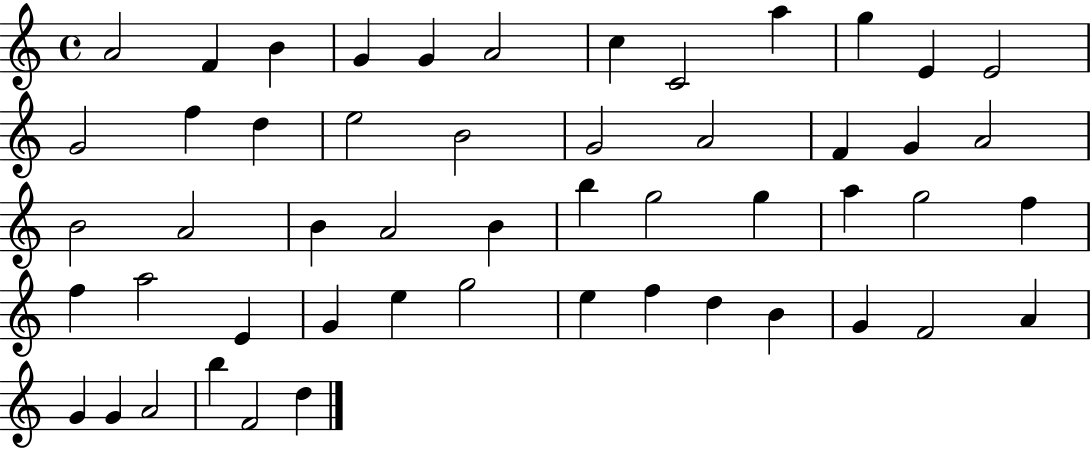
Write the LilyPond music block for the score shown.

{
  \clef treble
  \time 4/4
  \defaultTimeSignature
  \key c \major
  a'2 f'4 b'4 | g'4 g'4 a'2 | c''4 c'2 a''4 | g''4 e'4 e'2 | \break g'2 f''4 d''4 | e''2 b'2 | g'2 a'2 | f'4 g'4 a'2 | \break b'2 a'2 | b'4 a'2 b'4 | b''4 g''2 g''4 | a''4 g''2 f''4 | \break f''4 a''2 e'4 | g'4 e''4 g''2 | e''4 f''4 d''4 b'4 | g'4 f'2 a'4 | \break g'4 g'4 a'2 | b''4 f'2 d''4 | \bar "|."
}